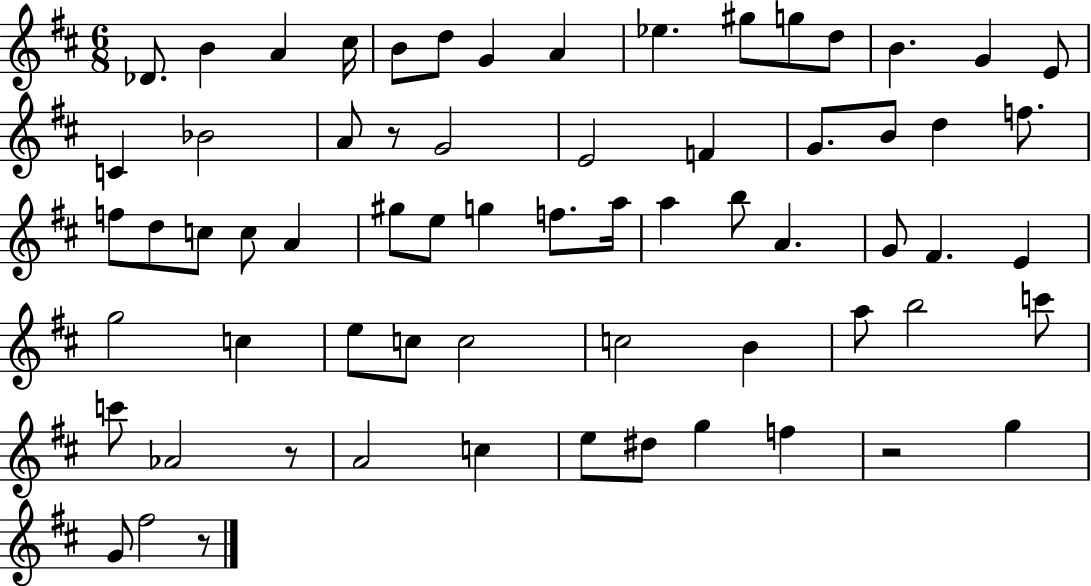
X:1
T:
M:6/8
L:1/8
K:D
_D3/2 B2 A2 c/2 | B d G2 A2 | _e3 ^g =g d | B3 G2 E |
=C2 _B4 | A z G4 | E4 =F2 | G3/2 B d2 =f3/2 |
=f d =c =c A2 | ^g e =g2 =f3/2 a/2 | a2 b A3 | G F3 E2 |
g4 =c2 | e =c =c4 | =c4 B2 | a b4 =c' |
=c' _A4 z | A4 =c2 | e ^d g2 =f2 | z4 g2 |
G f4 z |]